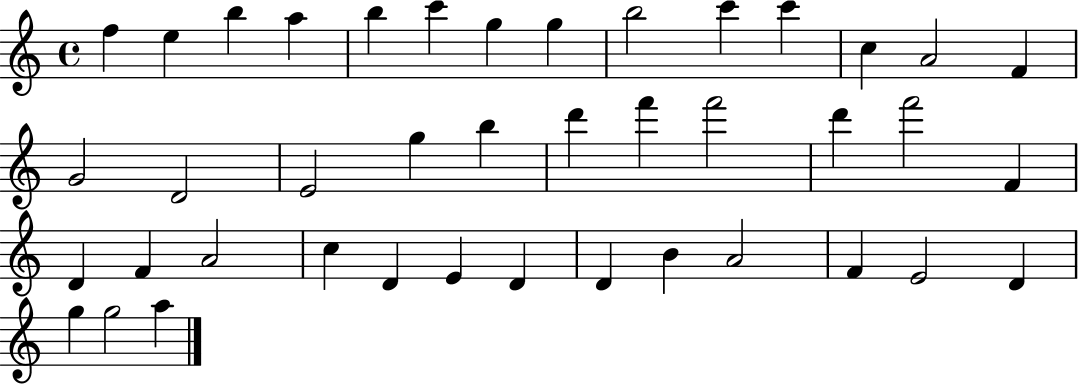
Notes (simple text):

F5/q E5/q B5/q A5/q B5/q C6/q G5/q G5/q B5/h C6/q C6/q C5/q A4/h F4/q G4/h D4/h E4/h G5/q B5/q D6/q F6/q F6/h D6/q F6/h F4/q D4/q F4/q A4/h C5/q D4/q E4/q D4/q D4/q B4/q A4/h F4/q E4/h D4/q G5/q G5/h A5/q